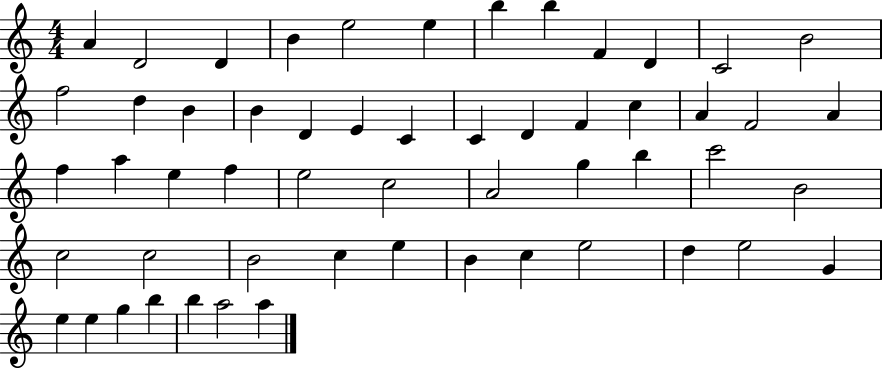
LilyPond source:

{
  \clef treble
  \numericTimeSignature
  \time 4/4
  \key c \major
  a'4 d'2 d'4 | b'4 e''2 e''4 | b''4 b''4 f'4 d'4 | c'2 b'2 | \break f''2 d''4 b'4 | b'4 d'4 e'4 c'4 | c'4 d'4 f'4 c''4 | a'4 f'2 a'4 | \break f''4 a''4 e''4 f''4 | e''2 c''2 | a'2 g''4 b''4 | c'''2 b'2 | \break c''2 c''2 | b'2 c''4 e''4 | b'4 c''4 e''2 | d''4 e''2 g'4 | \break e''4 e''4 g''4 b''4 | b''4 a''2 a''4 | \bar "|."
}